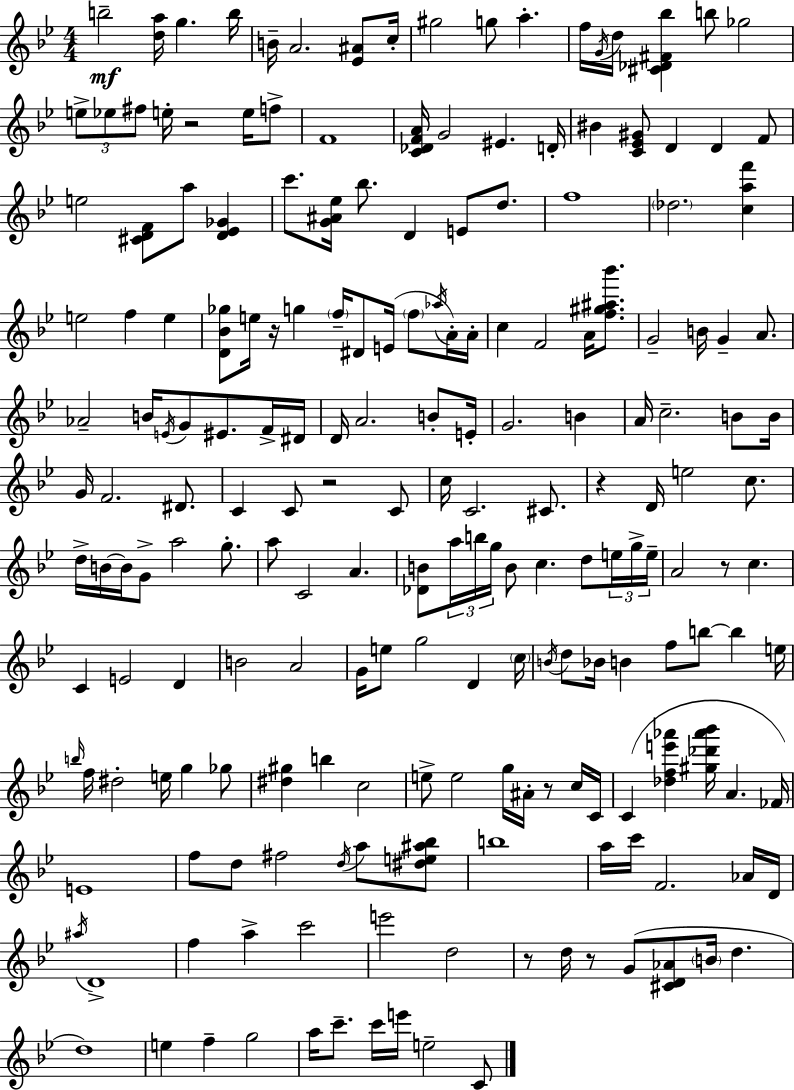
{
  \clef treble
  \numericTimeSignature
  \time 4/4
  \key g \minor
  b''2--\mf <d'' a''>16 g''4. b''16 | b'16-- a'2. <ees' ais'>8 c''16-. | gis''2 g''8 a''4.-. | f''16 \acciaccatura { g'16 } d''16 <cis' des' fis' bes''>4 b''8 ges''2 | \break \tuplet 3/2 { e''8-> ees''8 fis''8 } e''16-. r2 e''16 f''8-> | f'1 | <c' des' f' a'>16 g'2 eis'4. d'16-. | bis'4 <c' ees' gis'>8 d'4 d'4 f'8 | \break e''2 <cis' d' f'>8 a''8 <d' ees' ges'>4 | c'''8. <g' ais' ees''>16 bes''8. d'4 e'8 d''8. | f''1 | \parenthesize des''2. <c'' a'' f'''>4 | \break e''2 f''4 e''4 | <d' bes' ges''>8 e''16 r16 g''4 \parenthesize f''16-- dis'8 e'16( \parenthesize f''8 \acciaccatura { aes''16 }) a'16-. a'16-. | c''4 f'2 a'16 <f'' gis'' ais'' bes'''>8. | g'2-- b'16 g'4-- a'8. | \break aes'2-- b'16 \acciaccatura { e'16 } g'8 eis'8. f'16-> dis'16 | d'16 a'2. b'8-. e'16-. | g'2. b'4 | a'16 c''2.-- b'8 b'16 | \break g'16 f'2. dis'8. | c'4 c'8 r2 c'8 | c''16 c'2. cis'8. | r4 d'16 e''2 c''8. | \break d''16-> b'16~ b'16 g'8-> a''2 g''8.-. | a''8 c'2 a'4. | <des' b'>8 \tuplet 3/2 { a''16 b''16 g''16 } b'8 c''4. d''8 \tuplet 3/2 { e''16 g''16-> e''16-- } | a'2 r8 c''4. | \break c'4 e'2 d'4 | b'2 a'2 | g'16 e''8 g''2 d'4 \parenthesize c''16 | \acciaccatura { b'16 } d''8 bes'16 b'4 f''8 b''8~ b''4 e''16 | \break \grace { b''16 } f''16 dis''2-. e''16 g''4 ges''8 | <dis'' gis''>4 b''4 c''2 | e''8-> e''2 g''16 ais'16-. r8 c''16 c'16 | c'4( <des'' f'' e''' aes'''>4 <gis'' des''' aes''' bes'''>16 a'4. fes'16) | \break e'1 | f''8 d''8 fis''2 \acciaccatura { d''16 } a''8 <dis'' e'' ais'' bes''>8 | b''1 | a''16 c'''16 f'2. aes'16 d'16 | \break \acciaccatura { ais''16 } d'1-> | f''4 a''4-> c'''2 | e'''2 d''2 | r8 d''16 r8 g'8( <cis' d' aes'>8 \parenthesize b'16 d''4. | \break d''1) | e''4 f''4-- g''2 | a''16 c'''8.-- c'''16 e'''16 e''2-- c'8 | \bar "|."
}